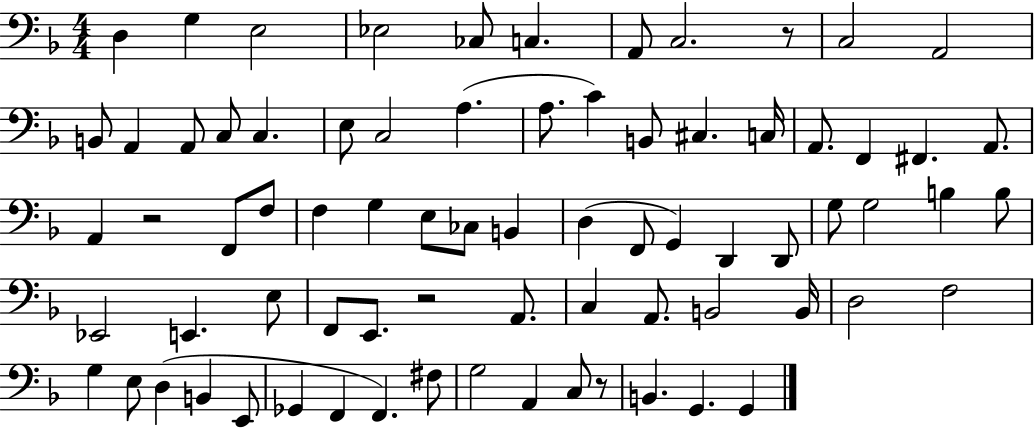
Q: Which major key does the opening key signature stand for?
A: F major